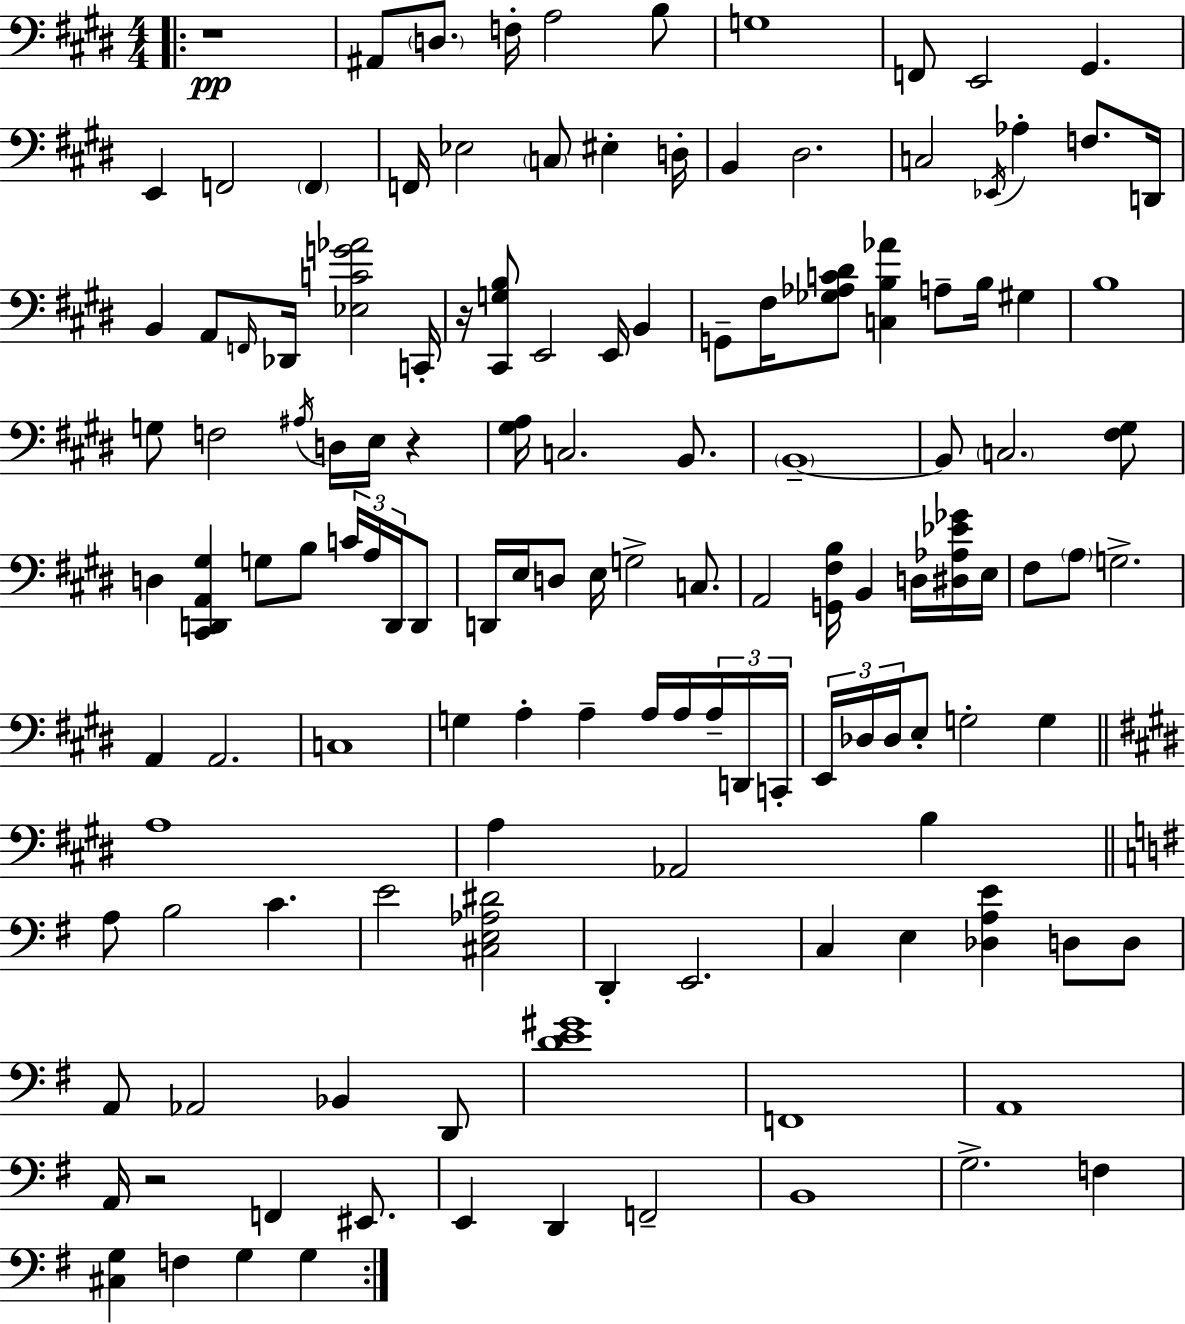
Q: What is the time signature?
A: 4/4